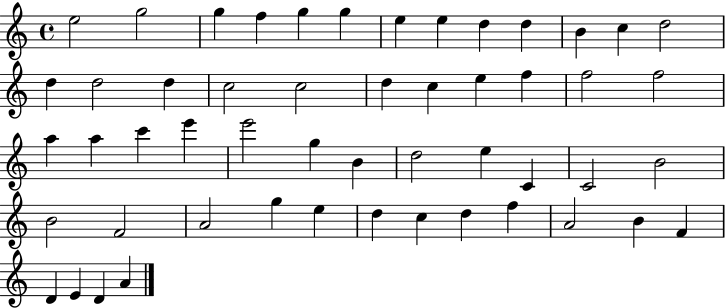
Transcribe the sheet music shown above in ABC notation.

X:1
T:
M:C
L:1/8
K:C
e4 g4 | g2 f2 g2 g2 | e2 e2 d2 d2 | B2 c2 d4 |
d2 d4 d2 | c4 c4 | d2 c2 e2 f2 | f4 f4 |
a2 a2 c'2 e'2 | e'4 g2 B2 | d4 e2 C2 | C4 B4 |
B4 F4 | A4 g2 e2 | d2 c2 d2 f2 | A4 B2 F2 |
D2 E2 D2 A2 |]